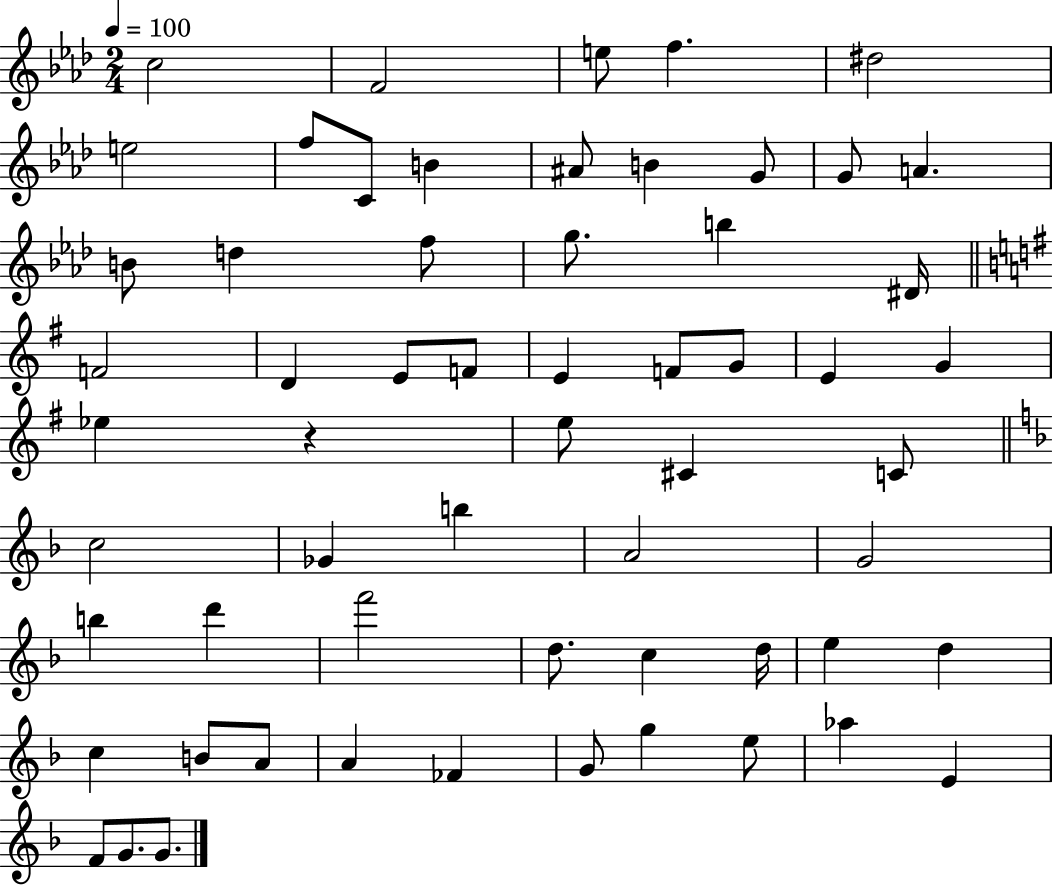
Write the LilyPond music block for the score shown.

{
  \clef treble
  \numericTimeSignature
  \time 2/4
  \key aes \major
  \tempo 4 = 100
  c''2 | f'2 | e''8 f''4. | dis''2 | \break e''2 | f''8 c'8 b'4 | ais'8 b'4 g'8 | g'8 a'4. | \break b'8 d''4 f''8 | g''8. b''4 dis'16 | \bar "||" \break \key e \minor f'2 | d'4 e'8 f'8 | e'4 f'8 g'8 | e'4 g'4 | \break ees''4 r4 | e''8 cis'4 c'8 | \bar "||" \break \key f \major c''2 | ges'4 b''4 | a'2 | g'2 | \break b''4 d'''4 | f'''2 | d''8. c''4 d''16 | e''4 d''4 | \break c''4 b'8 a'8 | a'4 fes'4 | g'8 g''4 e''8 | aes''4 e'4 | \break f'8 g'8. g'8. | \bar "|."
}